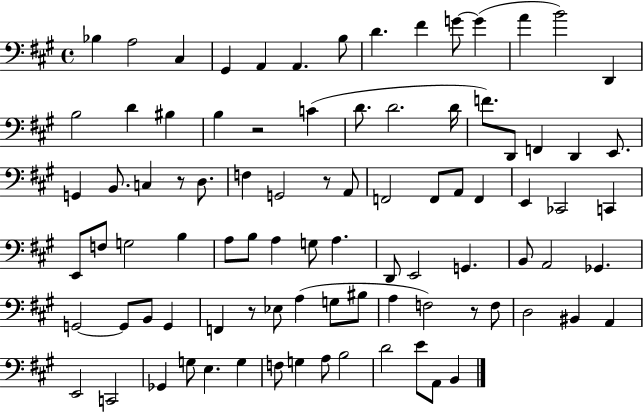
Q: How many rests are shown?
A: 5